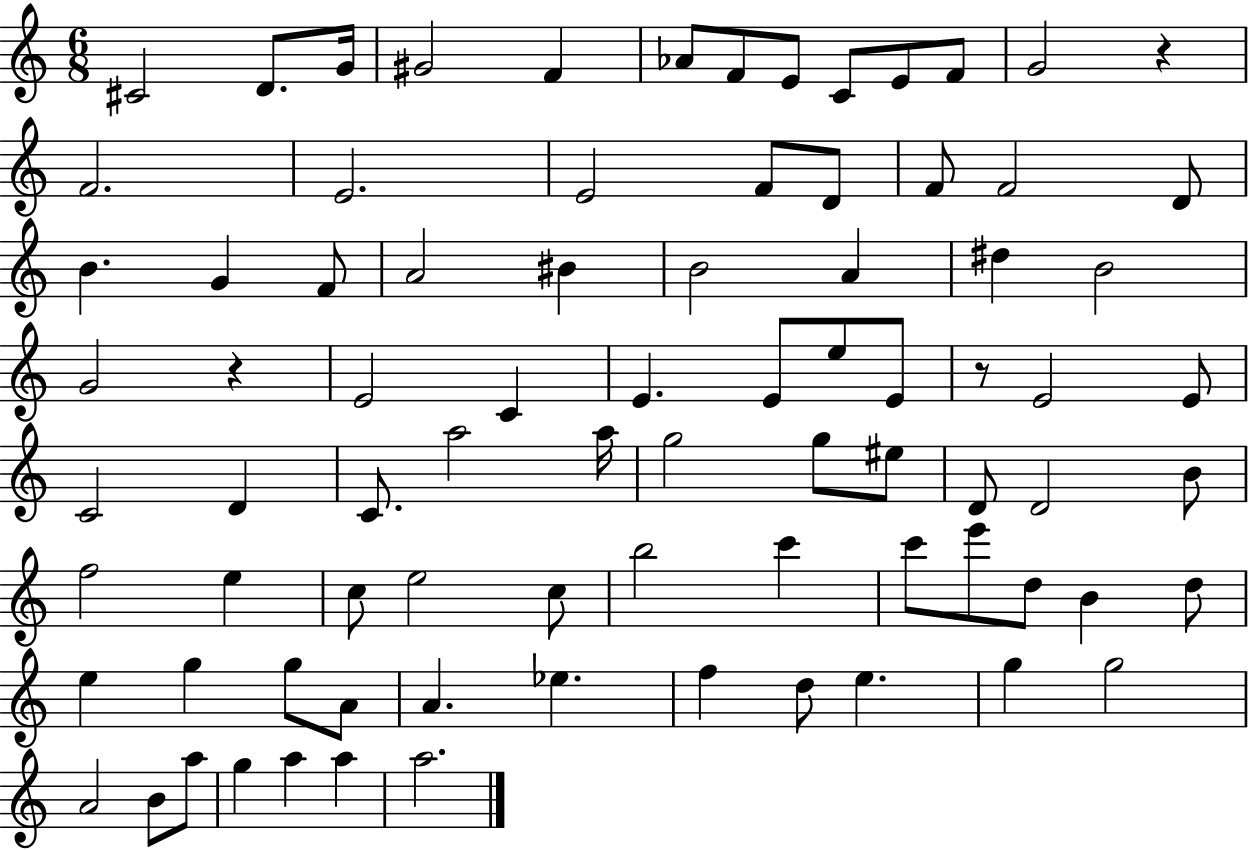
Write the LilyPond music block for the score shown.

{
  \clef treble
  \numericTimeSignature
  \time 6/8
  \key c \major
  cis'2 d'8. g'16 | gis'2 f'4 | aes'8 f'8 e'8 c'8 e'8 f'8 | g'2 r4 | \break f'2. | e'2. | e'2 f'8 d'8 | f'8 f'2 d'8 | \break b'4. g'4 f'8 | a'2 bis'4 | b'2 a'4 | dis''4 b'2 | \break g'2 r4 | e'2 c'4 | e'4. e'8 e''8 e'8 | r8 e'2 e'8 | \break c'2 d'4 | c'8. a''2 a''16 | g''2 g''8 eis''8 | d'8 d'2 b'8 | \break f''2 e''4 | c''8 e''2 c''8 | b''2 c'''4 | c'''8 e'''8 d''8 b'4 d''8 | \break e''4 g''4 g''8 a'8 | a'4. ees''4. | f''4 d''8 e''4. | g''4 g''2 | \break a'2 b'8 a''8 | g''4 a''4 a''4 | a''2. | \bar "|."
}